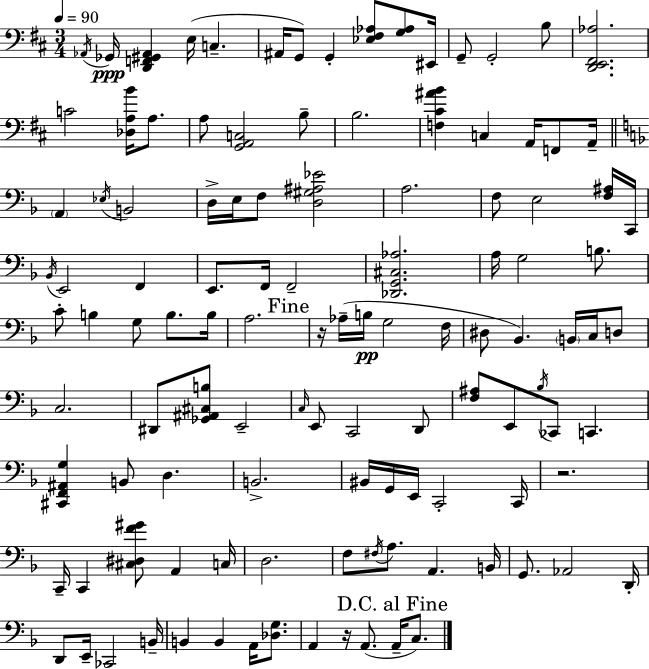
X:1
T:
M:3/4
L:1/8
Q:1/4=90
K:D clef=bass
{/_A,,/2} !ppp!_G,,/2 [D,,=F,,^G,,_A,,]2 (E,/2 !tenuto!=C,3 | ^A,,/2 G,,) .G,,2 [_E,F,_A,] [G,_A,] ^E,,/2 | !tenuto!G,, .G,,4 B, | [D,,E,,F,,_A,]6 |
=C4 [_D,A,B]/2 A,3/2 | A, [G,,A,,=C,]4 !tenuto!B, | B,6 | [=F,C^AB]2 =C,2 =A,,/2 =F,, !tenuto!=A,,/2 ||
K:F clef=bass
A,,2 {/_E,/2} =B,,4 | !accent!D,/2 E,/2 F, [D,^G,^A,_E]4 | A,6 | F, E,4 [F,^A,]/2 C,,/2 |
{/B,,/2} E,,4 F,,2 | E,,3/2 F,,/2 !tenuto!F,,4 | [_D,,G,,^C,_A,]6 | A,/2 G,4 =B,3/2 |
.C =B,2 G, =B,3/2 =B,/2 | A,6 "^Fine"| z/2 (!tenuto!_A,/2 !pp!=B,/2 G,4 F,/2 | ^D, B,,3) =B,,/2 C,/2 =D, |
C,6 | ^D,, [_G,,^A,,^C,=B,] !tenuto!E,,4 | {C,/2} E,, C,,4 D,, | [F,^A,] E,, {/B,/2} _C,, =C,,3 |
[^C,,F,,^A,,G,]2 =B,, D,3 | !accent!=B,,6 | ^B,,/2 G,,/2 E,,/2 .C,,4 C,,/2 | z6 |
!tenuto!C,,/2 C,,2 [^C,^D,F^G] A,,2 =C,/2 | D,6 | F, {/^F,/2} A,3/2 A,,3 =B,,/2 | G,,3/2 _A,,4 .D,,/2 |
D,, !tenuto!E,,/2 _C,,4 !tenuto!=B,,/2 | =B,,2 =B,,2 A,,/2 [_D,G,]3/2 | A,,2 z/2 (A,,3/2 !tenuto!A,,/2 C,3/2) "^D.C. al Fine"|]